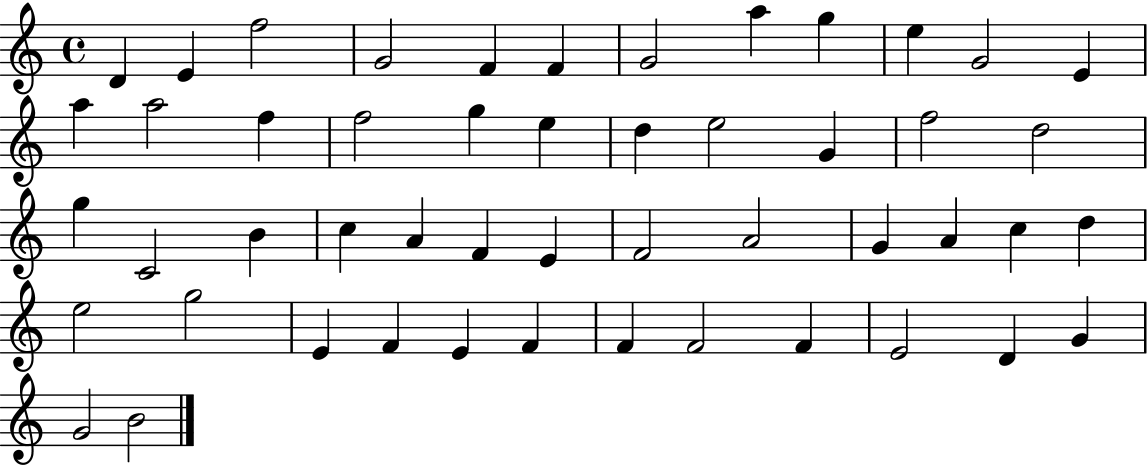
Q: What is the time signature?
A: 4/4